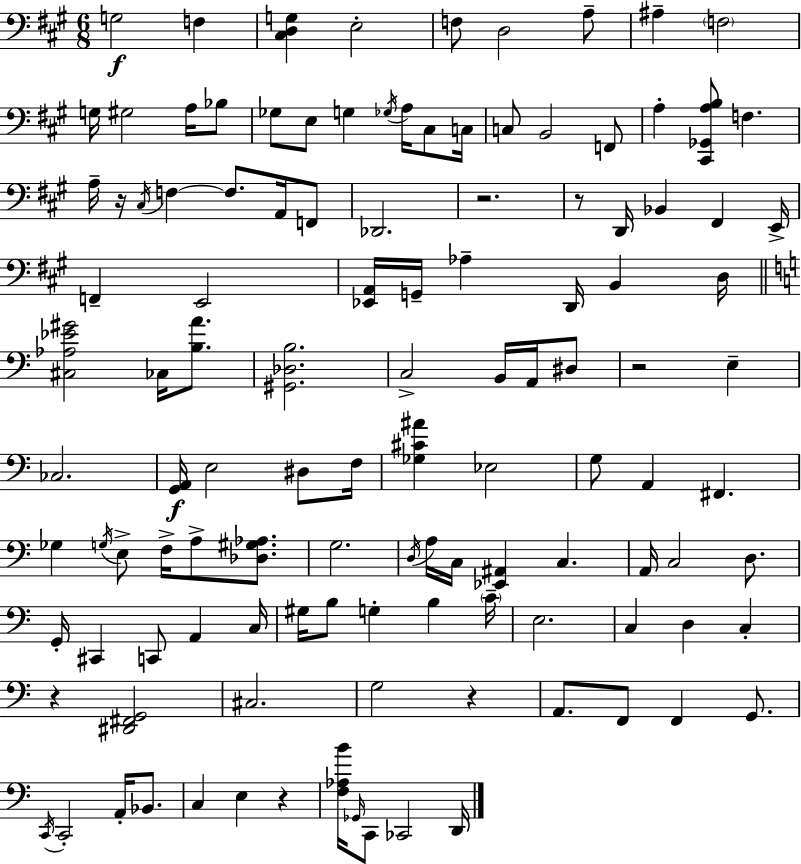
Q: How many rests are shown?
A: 7